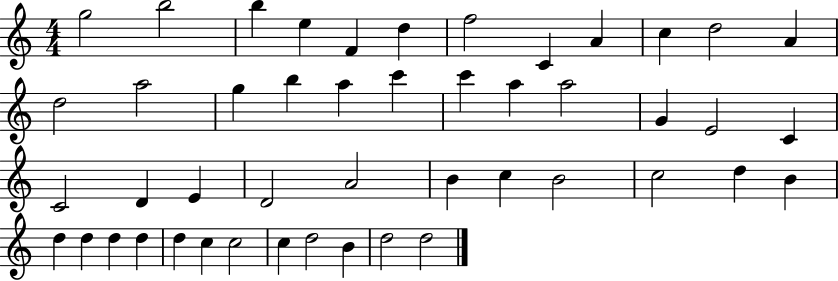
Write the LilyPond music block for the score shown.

{
  \clef treble
  \numericTimeSignature
  \time 4/4
  \key c \major
  g''2 b''2 | b''4 e''4 f'4 d''4 | f''2 c'4 a'4 | c''4 d''2 a'4 | \break d''2 a''2 | g''4 b''4 a''4 c'''4 | c'''4 a''4 a''2 | g'4 e'2 c'4 | \break c'2 d'4 e'4 | d'2 a'2 | b'4 c''4 b'2 | c''2 d''4 b'4 | \break d''4 d''4 d''4 d''4 | d''4 c''4 c''2 | c''4 d''2 b'4 | d''2 d''2 | \break \bar "|."
}